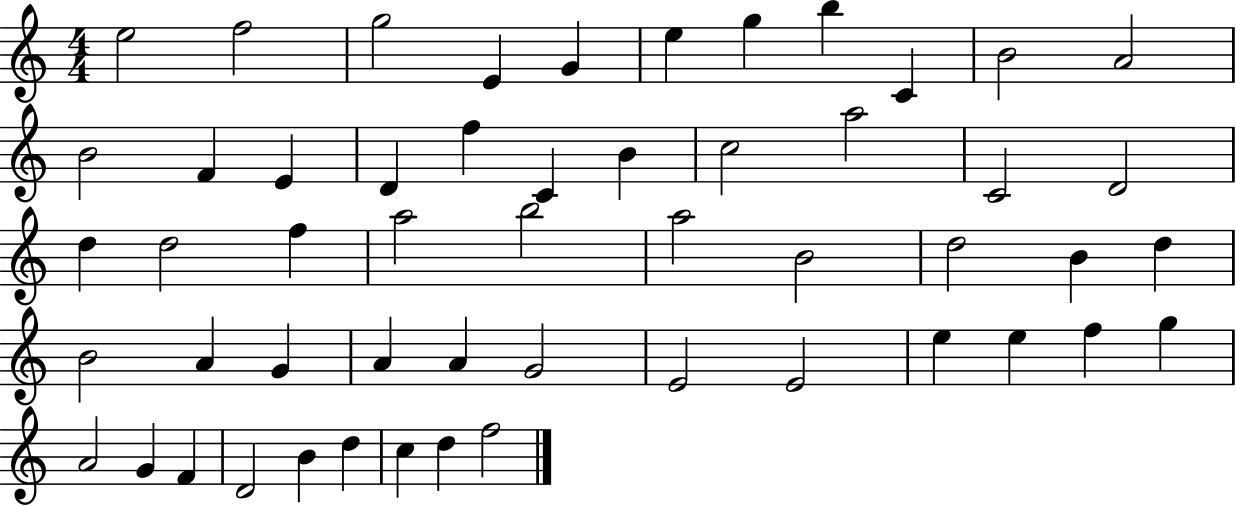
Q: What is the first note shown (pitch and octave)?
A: E5